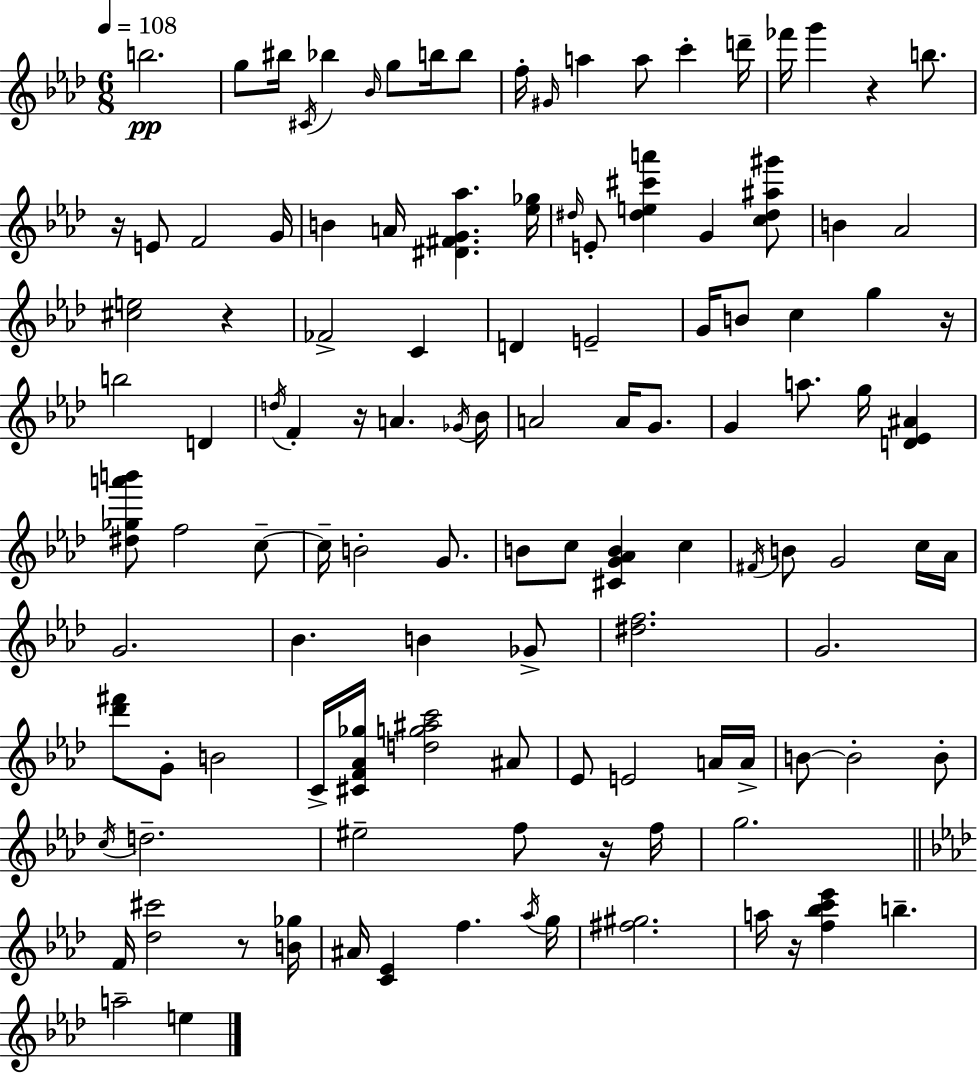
B5/h. G5/e B#5/s {C#4/s} Bb5/q {Bb4/s} G5/e B5/s B5/e F5/s {G#4/s} A5/q A5/e C6/q D6/s Fb6/s G6/q R/q B5/e. R/s E4/e F4/h G4/s B4/q A4/s [D#4,F#4,G4,Ab5]/q. [Eb5,Gb5]/s {D#5/s} E4/e [D#5,E5,C#6,A6]/q G4/q [C5,D#5,A#5,G#6]/e B4/q Ab4/h [C#5,E5]/h R/q Fb4/h C4/q D4/q E4/h G4/s B4/e C5/q G5/q R/s B5/h D4/q {D5/s} F4/q R/s A4/q. {Gb4/s} Bb4/s A4/h A4/s G4/e. G4/q A5/e. G5/s [D4,Eb4,A#4]/q [D#5,Gb5,A6,B6]/e F5/h C5/e C5/s B4/h G4/e. B4/e C5/e [C#4,G4,Ab4,B4]/q C5/q {F#4/s} B4/e G4/h C5/s Ab4/s G4/h. Bb4/q. B4/q Gb4/e [D#5,F5]/h. G4/h. [Db6,F#6]/e G4/e B4/h C4/s [C#4,F4,Ab4,Gb5]/s [D5,G5,A#5,C6]/h A#4/e Eb4/e E4/h A4/s A4/s B4/e B4/h B4/e {C5/s} D5/h. E#5/h F5/e R/s F5/s G5/h. F4/s [Db5,C#6]/h R/e [B4,Gb5]/s A#4/s [C4,Eb4]/q F5/q. {Ab5/s} G5/s [F#5,G#5]/h. A5/s R/s [F5,Bb5,C6,Eb6]/q B5/q. A5/h E5/q